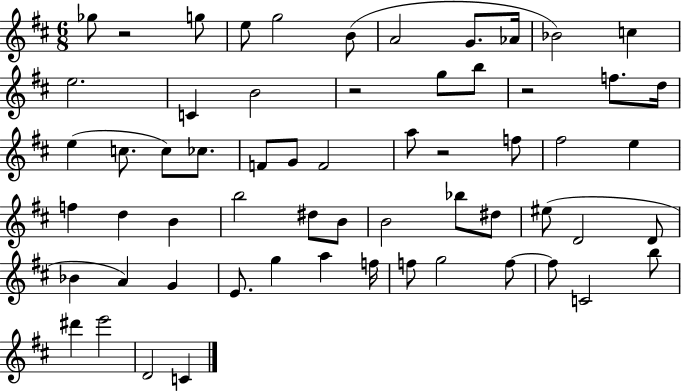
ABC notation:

X:1
T:
M:6/8
L:1/8
K:D
_g z4 =g | e g4 (B | A4 G3/2 _A/2 | _B4) =c2 |
e6 | =C2 B4 | z4 g b | z4 =f3/2 d/2 |
(e2 =c3/2 =c) _c3/2 | =F G =F4 | a z4 =f | f4 e2 |
=f2 d2 B2 | b4 ^d B | B4 _b ^d | (^e D4 D |
_B2 A2) G2 | E3/2 g2 a2 =f/2 | =f g4 =f- | =f =C4 b |
^d'2 e'4 | D4 =C2 |]